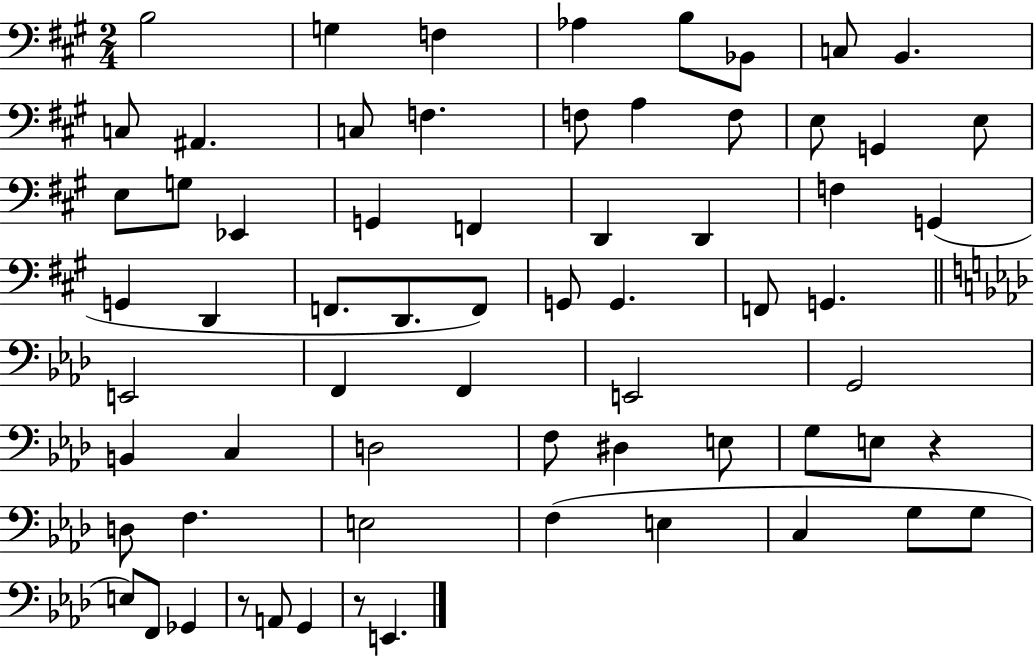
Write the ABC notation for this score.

X:1
T:
M:2/4
L:1/8
K:A clef=bass
B,4 | =G,2 =F,2 | _A,2 B, _B,, | =C, B,,3 |
=C, ^A,,3 | =C, =F,3 | =F, A,2 =F, | E, =G,,2 E, |
E, =G, _E,,2 | =G,,2 =F,,2 | D,,2 D,,2 | =F,2 (=G,,2 |
=G,,2 D,,2 | =F,,3/2 D,,3/2 =F,,) | =G,, =G,,3 | =F,, =G,,3 ||
K:Ab clef=bass
=E,,4 | F,,2 F,,2 | =E,,4 | G,,4 |
=B,,2 C,2 | =D,4 | F, ^D,2 =E, | G, =E, z2 |
=D, F,3 | =E,4 | (F,2 =E,2 | C,2 G, G, |
=E,) F,, _G,,2 | z =A,, G,,2 | z =E,,3 |]